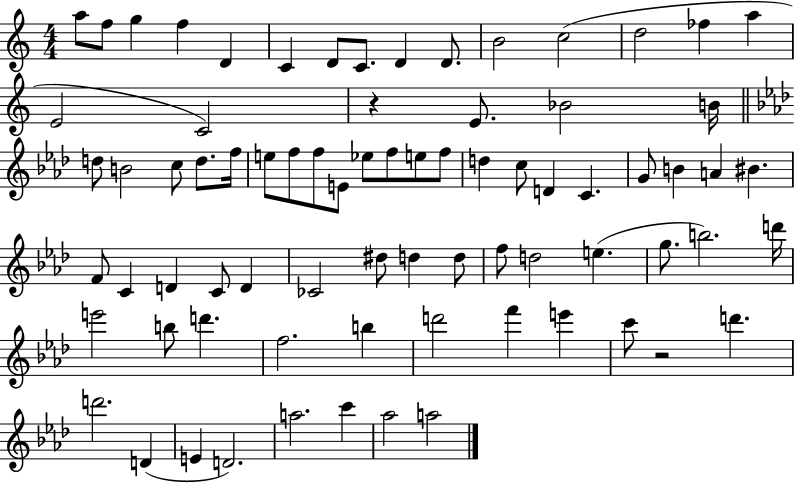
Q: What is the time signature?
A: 4/4